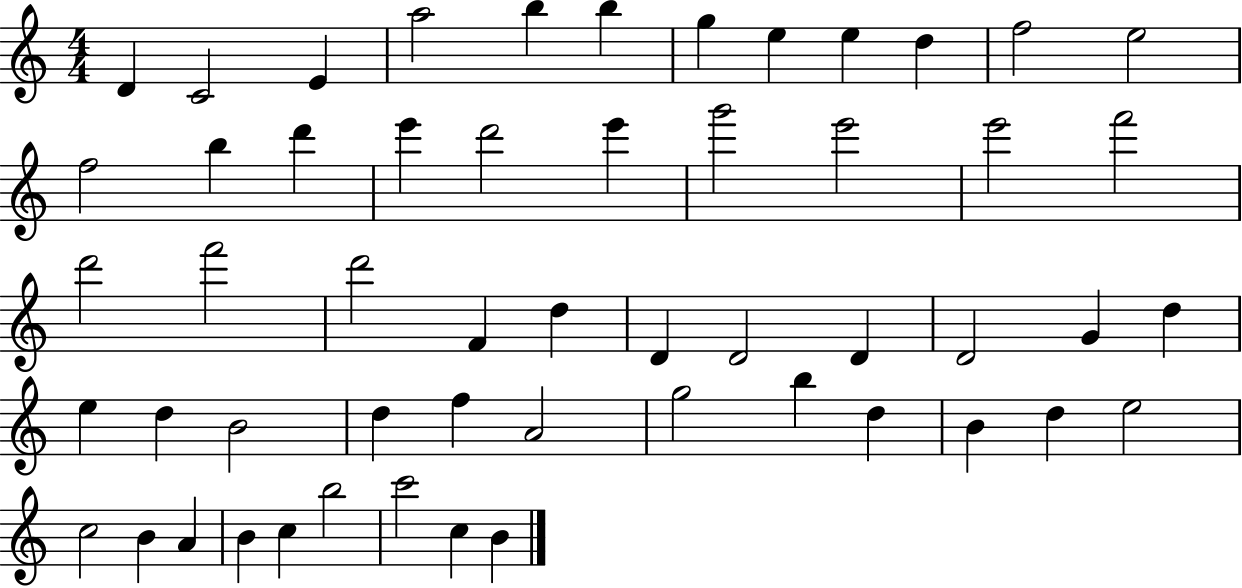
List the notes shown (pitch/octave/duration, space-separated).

D4/q C4/h E4/q A5/h B5/q B5/q G5/q E5/q E5/q D5/q F5/h E5/h F5/h B5/q D6/q E6/q D6/h E6/q G6/h E6/h E6/h F6/h D6/h F6/h D6/h F4/q D5/q D4/q D4/h D4/q D4/h G4/q D5/q E5/q D5/q B4/h D5/q F5/q A4/h G5/h B5/q D5/q B4/q D5/q E5/h C5/h B4/q A4/q B4/q C5/q B5/h C6/h C5/q B4/q